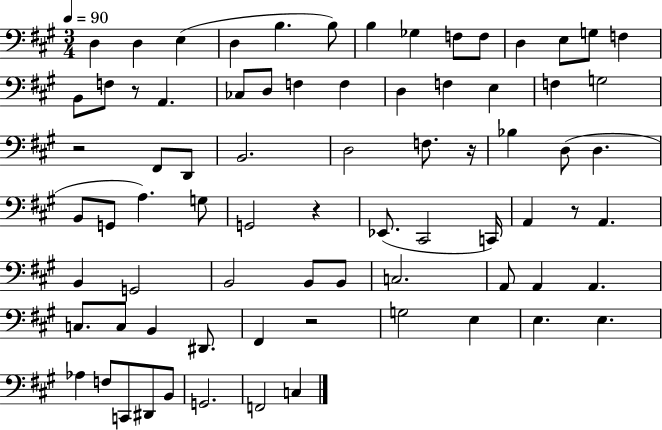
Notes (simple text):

D3/q D3/q E3/q D3/q B3/q. B3/e B3/q Gb3/q F3/e F3/e D3/q E3/e G3/e F3/q B2/e F3/e R/e A2/q. Cb3/e D3/e F3/q F3/q D3/q F3/q E3/q F3/q G3/h R/h F#2/e D2/e B2/h. D3/h F3/e. R/s Bb3/q D3/e D3/q. B2/e G2/e A3/q. G3/e G2/h R/q Eb2/e. C#2/h C2/s A2/q R/e A2/q. B2/q G2/h B2/h B2/e B2/e C3/h. A2/e A2/q A2/q. C3/e. C3/e B2/q D#2/e. F#2/q R/h G3/h E3/q E3/q. E3/q. Ab3/q F3/e C2/e D#2/e B2/e G2/h. F2/h C3/q